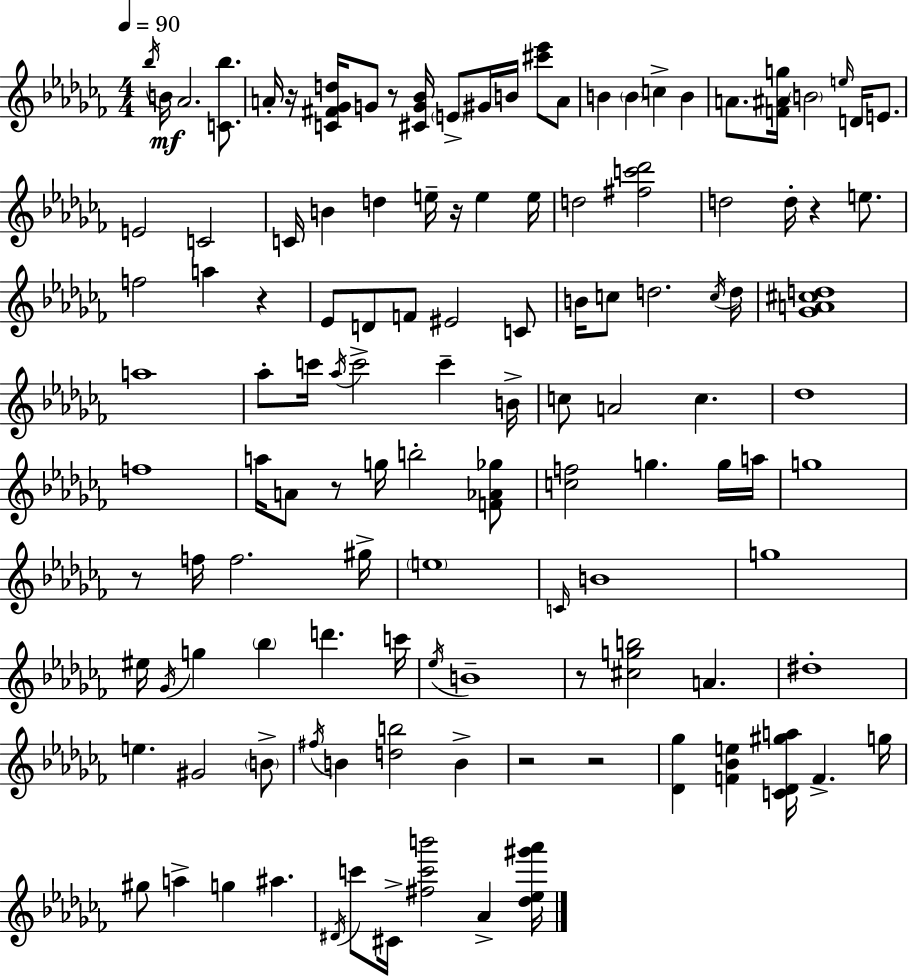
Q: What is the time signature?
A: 4/4